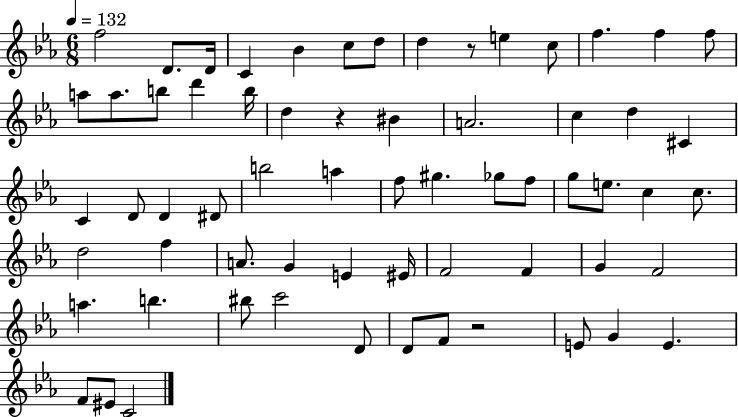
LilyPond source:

{
  \clef treble
  \numericTimeSignature
  \time 6/8
  \key ees \major
  \tempo 4 = 132
  f''2 d'8. d'16 | c'4 bes'4 c''8 d''8 | d''4 r8 e''4 c''8 | f''4. f''4 f''8 | \break a''8 a''8. b''8 d'''4 b''16 | d''4 r4 bis'4 | a'2. | c''4 d''4 cis'4 | \break c'4 d'8 d'4 dis'8 | b''2 a''4 | f''8 gis''4. ges''8 f''8 | g''8 e''8. c''4 c''8. | \break d''2 f''4 | a'8. g'4 e'4 eis'16 | f'2 f'4 | g'4 f'2 | \break a''4. b''4. | bis''8 c'''2 d'8 | d'8 f'8 r2 | e'8 g'4 e'4. | \break f'8 eis'8 c'2 | \bar "|."
}